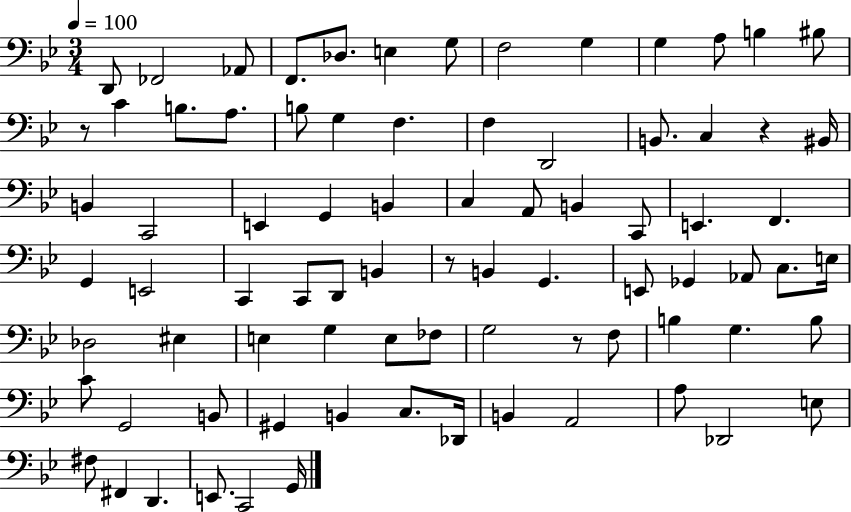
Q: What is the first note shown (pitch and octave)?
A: D2